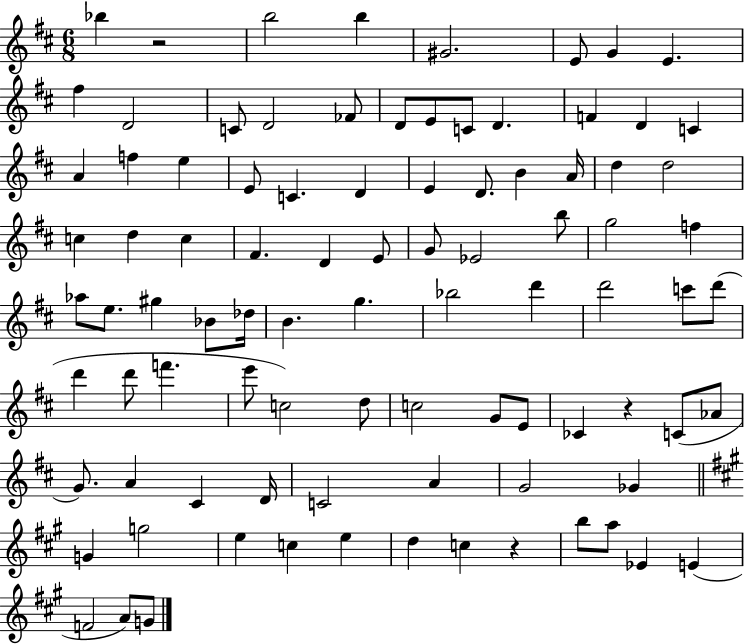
{
  \clef treble
  \numericTimeSignature
  \time 6/8
  \key d \major
  bes''4 r2 | b''2 b''4 | gis'2. | e'8 g'4 e'4. | \break fis''4 d'2 | c'8 d'2 fes'8 | d'8 e'8 c'8 d'4. | f'4 d'4 c'4 | \break a'4 f''4 e''4 | e'8 c'4. d'4 | e'4 d'8. b'4 a'16 | d''4 d''2 | \break c''4 d''4 c''4 | fis'4. d'4 e'8 | g'8 ees'2 b''8 | g''2 f''4 | \break aes''8 e''8. gis''4 bes'8 des''16 | b'4. g''4. | bes''2 d'''4 | d'''2 c'''8 d'''8( | \break d'''4 d'''8 f'''4. | e'''8 c''2) d''8 | c''2 g'8 e'8 | ces'4 r4 c'8( aes'8 | \break g'8.) a'4 cis'4 d'16 | c'2 a'4 | g'2 ges'4 | \bar "||" \break \key a \major g'4 g''2 | e''4 c''4 e''4 | d''4 c''4 r4 | b''8 a''8 ees'4 e'4( | \break f'2 a'8) g'8 | \bar "|."
}